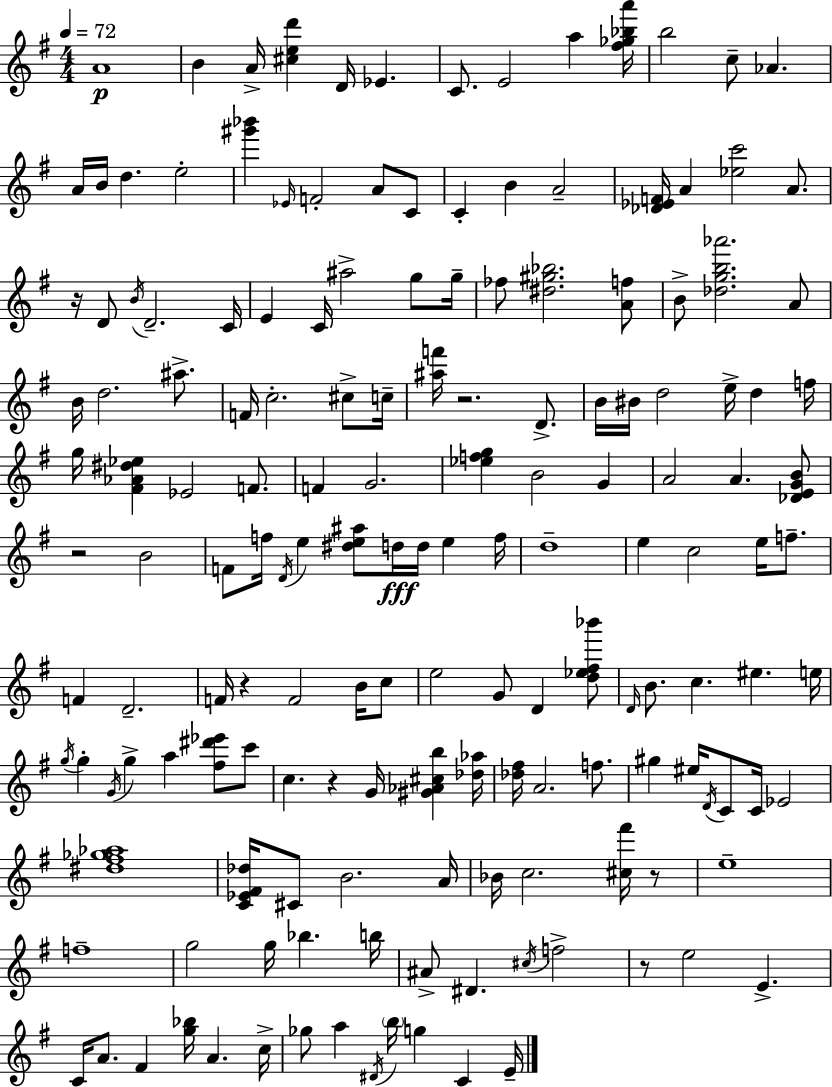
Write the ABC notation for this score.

X:1
T:
M:4/4
L:1/8
Q:1/4=72
K:Em
!p!A8 | B2 !accent!A/2 [^ced']2 D/2 _E3 | C3/2 E4 a2 [f_g_ba']/2 | b4 !tenuto!c _A3 |
A/2 B/2 d3 .e4 | [^g'_b']2 {_E/2} .=F4 A C | .C2 B2 !tenuto!A4 | [_D_E=F]/2 A2 [_ec']4 A3/2 |
z/2 D {/B/2} !tenuto!D6 C/2 | E2 C/2 !accent!^a4 g !tenuto!g/2 | _f [^d^g_b]6 [A=f] | !accent!B [_dgb_a']6 =A |
B/2 d6 !accent!^a3/2 | =F/2 .c6 !accent!^c !tenuto!=c/2 | [^a=f']/2 z6 !accent!D3/2 | B/2 ^B/2 d4 !accent!e/2 d2 =f/2 |
g/2 [F_A^d_e]2 _E4 =F3/2 | =F2 G6 | [_e=fg]2 B4 G2 | A4 A3 [_DEGB] |
z4 B4 | =F =f/2 {/D/2} e2 [^de^a] !fff!=d/2 =d/2 e2 =f/2 | !tenuto!d8 | e2 c4 e/2 !tenuto!=f3/2 |
=F2 !tenuto!D6 | =F/2 z2 =F4 B/2 c | e4 G D2 [d_ef_b'] | {D/2} B3/2 c3 ^e3 =e/2 |
{/g/2} .g2 {/G/2} !accent!g2 a2 [f^d'_e'] c' | c3 z2 G/2 [^G_A^cb]2 [_d_a]/2 | [_df]/2 A6 =f3/2 | ^g2 ^e/2 {/D/2} C C/2 _E4 |
[^df_g_a]8 | [C_EF_d]/2 ^C B6 A/2 | _B/2 c6 [^cf']/2 z | !tenuto!e8 |
!tenuto!=f8 | g4 g/2 _b3 =b/2 | !accent!^A ^D3 {/^c/2} !accent!=f4 | z e4 !accent!E3 |
C/2 A3/2 F2 [g_b]/2 A3 !accent!c/2 | _g a2 {/^D/2} b/2 =g2 C2 !tenuto!E/2 |]